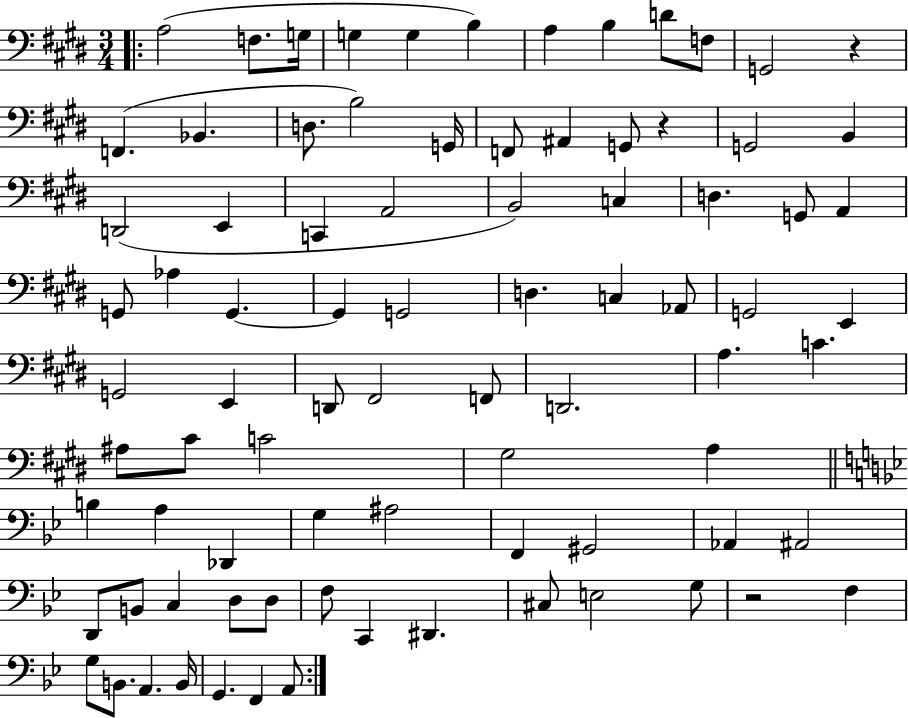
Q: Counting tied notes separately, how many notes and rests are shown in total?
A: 84